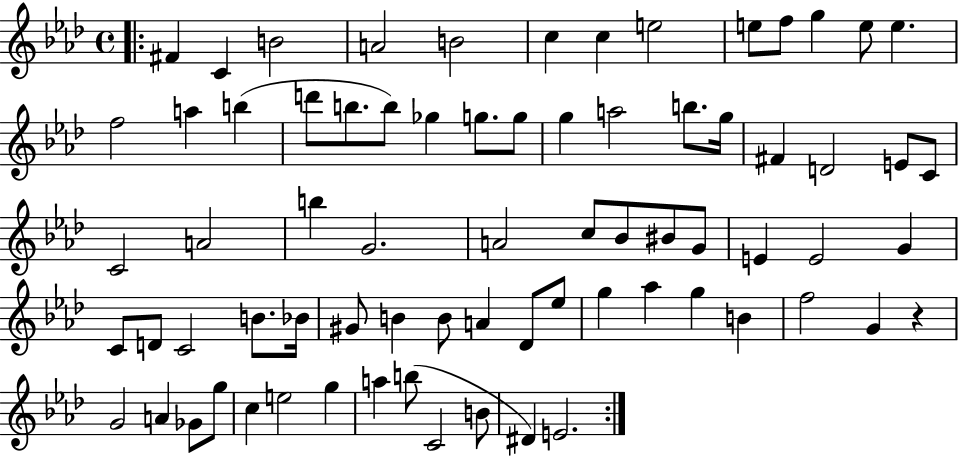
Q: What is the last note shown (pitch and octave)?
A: E4